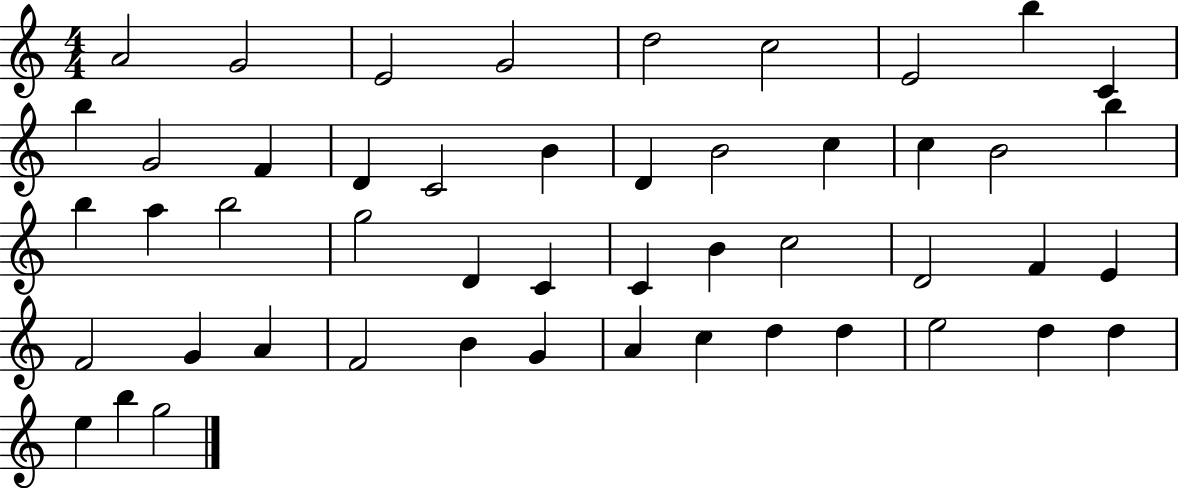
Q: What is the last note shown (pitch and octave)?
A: G5